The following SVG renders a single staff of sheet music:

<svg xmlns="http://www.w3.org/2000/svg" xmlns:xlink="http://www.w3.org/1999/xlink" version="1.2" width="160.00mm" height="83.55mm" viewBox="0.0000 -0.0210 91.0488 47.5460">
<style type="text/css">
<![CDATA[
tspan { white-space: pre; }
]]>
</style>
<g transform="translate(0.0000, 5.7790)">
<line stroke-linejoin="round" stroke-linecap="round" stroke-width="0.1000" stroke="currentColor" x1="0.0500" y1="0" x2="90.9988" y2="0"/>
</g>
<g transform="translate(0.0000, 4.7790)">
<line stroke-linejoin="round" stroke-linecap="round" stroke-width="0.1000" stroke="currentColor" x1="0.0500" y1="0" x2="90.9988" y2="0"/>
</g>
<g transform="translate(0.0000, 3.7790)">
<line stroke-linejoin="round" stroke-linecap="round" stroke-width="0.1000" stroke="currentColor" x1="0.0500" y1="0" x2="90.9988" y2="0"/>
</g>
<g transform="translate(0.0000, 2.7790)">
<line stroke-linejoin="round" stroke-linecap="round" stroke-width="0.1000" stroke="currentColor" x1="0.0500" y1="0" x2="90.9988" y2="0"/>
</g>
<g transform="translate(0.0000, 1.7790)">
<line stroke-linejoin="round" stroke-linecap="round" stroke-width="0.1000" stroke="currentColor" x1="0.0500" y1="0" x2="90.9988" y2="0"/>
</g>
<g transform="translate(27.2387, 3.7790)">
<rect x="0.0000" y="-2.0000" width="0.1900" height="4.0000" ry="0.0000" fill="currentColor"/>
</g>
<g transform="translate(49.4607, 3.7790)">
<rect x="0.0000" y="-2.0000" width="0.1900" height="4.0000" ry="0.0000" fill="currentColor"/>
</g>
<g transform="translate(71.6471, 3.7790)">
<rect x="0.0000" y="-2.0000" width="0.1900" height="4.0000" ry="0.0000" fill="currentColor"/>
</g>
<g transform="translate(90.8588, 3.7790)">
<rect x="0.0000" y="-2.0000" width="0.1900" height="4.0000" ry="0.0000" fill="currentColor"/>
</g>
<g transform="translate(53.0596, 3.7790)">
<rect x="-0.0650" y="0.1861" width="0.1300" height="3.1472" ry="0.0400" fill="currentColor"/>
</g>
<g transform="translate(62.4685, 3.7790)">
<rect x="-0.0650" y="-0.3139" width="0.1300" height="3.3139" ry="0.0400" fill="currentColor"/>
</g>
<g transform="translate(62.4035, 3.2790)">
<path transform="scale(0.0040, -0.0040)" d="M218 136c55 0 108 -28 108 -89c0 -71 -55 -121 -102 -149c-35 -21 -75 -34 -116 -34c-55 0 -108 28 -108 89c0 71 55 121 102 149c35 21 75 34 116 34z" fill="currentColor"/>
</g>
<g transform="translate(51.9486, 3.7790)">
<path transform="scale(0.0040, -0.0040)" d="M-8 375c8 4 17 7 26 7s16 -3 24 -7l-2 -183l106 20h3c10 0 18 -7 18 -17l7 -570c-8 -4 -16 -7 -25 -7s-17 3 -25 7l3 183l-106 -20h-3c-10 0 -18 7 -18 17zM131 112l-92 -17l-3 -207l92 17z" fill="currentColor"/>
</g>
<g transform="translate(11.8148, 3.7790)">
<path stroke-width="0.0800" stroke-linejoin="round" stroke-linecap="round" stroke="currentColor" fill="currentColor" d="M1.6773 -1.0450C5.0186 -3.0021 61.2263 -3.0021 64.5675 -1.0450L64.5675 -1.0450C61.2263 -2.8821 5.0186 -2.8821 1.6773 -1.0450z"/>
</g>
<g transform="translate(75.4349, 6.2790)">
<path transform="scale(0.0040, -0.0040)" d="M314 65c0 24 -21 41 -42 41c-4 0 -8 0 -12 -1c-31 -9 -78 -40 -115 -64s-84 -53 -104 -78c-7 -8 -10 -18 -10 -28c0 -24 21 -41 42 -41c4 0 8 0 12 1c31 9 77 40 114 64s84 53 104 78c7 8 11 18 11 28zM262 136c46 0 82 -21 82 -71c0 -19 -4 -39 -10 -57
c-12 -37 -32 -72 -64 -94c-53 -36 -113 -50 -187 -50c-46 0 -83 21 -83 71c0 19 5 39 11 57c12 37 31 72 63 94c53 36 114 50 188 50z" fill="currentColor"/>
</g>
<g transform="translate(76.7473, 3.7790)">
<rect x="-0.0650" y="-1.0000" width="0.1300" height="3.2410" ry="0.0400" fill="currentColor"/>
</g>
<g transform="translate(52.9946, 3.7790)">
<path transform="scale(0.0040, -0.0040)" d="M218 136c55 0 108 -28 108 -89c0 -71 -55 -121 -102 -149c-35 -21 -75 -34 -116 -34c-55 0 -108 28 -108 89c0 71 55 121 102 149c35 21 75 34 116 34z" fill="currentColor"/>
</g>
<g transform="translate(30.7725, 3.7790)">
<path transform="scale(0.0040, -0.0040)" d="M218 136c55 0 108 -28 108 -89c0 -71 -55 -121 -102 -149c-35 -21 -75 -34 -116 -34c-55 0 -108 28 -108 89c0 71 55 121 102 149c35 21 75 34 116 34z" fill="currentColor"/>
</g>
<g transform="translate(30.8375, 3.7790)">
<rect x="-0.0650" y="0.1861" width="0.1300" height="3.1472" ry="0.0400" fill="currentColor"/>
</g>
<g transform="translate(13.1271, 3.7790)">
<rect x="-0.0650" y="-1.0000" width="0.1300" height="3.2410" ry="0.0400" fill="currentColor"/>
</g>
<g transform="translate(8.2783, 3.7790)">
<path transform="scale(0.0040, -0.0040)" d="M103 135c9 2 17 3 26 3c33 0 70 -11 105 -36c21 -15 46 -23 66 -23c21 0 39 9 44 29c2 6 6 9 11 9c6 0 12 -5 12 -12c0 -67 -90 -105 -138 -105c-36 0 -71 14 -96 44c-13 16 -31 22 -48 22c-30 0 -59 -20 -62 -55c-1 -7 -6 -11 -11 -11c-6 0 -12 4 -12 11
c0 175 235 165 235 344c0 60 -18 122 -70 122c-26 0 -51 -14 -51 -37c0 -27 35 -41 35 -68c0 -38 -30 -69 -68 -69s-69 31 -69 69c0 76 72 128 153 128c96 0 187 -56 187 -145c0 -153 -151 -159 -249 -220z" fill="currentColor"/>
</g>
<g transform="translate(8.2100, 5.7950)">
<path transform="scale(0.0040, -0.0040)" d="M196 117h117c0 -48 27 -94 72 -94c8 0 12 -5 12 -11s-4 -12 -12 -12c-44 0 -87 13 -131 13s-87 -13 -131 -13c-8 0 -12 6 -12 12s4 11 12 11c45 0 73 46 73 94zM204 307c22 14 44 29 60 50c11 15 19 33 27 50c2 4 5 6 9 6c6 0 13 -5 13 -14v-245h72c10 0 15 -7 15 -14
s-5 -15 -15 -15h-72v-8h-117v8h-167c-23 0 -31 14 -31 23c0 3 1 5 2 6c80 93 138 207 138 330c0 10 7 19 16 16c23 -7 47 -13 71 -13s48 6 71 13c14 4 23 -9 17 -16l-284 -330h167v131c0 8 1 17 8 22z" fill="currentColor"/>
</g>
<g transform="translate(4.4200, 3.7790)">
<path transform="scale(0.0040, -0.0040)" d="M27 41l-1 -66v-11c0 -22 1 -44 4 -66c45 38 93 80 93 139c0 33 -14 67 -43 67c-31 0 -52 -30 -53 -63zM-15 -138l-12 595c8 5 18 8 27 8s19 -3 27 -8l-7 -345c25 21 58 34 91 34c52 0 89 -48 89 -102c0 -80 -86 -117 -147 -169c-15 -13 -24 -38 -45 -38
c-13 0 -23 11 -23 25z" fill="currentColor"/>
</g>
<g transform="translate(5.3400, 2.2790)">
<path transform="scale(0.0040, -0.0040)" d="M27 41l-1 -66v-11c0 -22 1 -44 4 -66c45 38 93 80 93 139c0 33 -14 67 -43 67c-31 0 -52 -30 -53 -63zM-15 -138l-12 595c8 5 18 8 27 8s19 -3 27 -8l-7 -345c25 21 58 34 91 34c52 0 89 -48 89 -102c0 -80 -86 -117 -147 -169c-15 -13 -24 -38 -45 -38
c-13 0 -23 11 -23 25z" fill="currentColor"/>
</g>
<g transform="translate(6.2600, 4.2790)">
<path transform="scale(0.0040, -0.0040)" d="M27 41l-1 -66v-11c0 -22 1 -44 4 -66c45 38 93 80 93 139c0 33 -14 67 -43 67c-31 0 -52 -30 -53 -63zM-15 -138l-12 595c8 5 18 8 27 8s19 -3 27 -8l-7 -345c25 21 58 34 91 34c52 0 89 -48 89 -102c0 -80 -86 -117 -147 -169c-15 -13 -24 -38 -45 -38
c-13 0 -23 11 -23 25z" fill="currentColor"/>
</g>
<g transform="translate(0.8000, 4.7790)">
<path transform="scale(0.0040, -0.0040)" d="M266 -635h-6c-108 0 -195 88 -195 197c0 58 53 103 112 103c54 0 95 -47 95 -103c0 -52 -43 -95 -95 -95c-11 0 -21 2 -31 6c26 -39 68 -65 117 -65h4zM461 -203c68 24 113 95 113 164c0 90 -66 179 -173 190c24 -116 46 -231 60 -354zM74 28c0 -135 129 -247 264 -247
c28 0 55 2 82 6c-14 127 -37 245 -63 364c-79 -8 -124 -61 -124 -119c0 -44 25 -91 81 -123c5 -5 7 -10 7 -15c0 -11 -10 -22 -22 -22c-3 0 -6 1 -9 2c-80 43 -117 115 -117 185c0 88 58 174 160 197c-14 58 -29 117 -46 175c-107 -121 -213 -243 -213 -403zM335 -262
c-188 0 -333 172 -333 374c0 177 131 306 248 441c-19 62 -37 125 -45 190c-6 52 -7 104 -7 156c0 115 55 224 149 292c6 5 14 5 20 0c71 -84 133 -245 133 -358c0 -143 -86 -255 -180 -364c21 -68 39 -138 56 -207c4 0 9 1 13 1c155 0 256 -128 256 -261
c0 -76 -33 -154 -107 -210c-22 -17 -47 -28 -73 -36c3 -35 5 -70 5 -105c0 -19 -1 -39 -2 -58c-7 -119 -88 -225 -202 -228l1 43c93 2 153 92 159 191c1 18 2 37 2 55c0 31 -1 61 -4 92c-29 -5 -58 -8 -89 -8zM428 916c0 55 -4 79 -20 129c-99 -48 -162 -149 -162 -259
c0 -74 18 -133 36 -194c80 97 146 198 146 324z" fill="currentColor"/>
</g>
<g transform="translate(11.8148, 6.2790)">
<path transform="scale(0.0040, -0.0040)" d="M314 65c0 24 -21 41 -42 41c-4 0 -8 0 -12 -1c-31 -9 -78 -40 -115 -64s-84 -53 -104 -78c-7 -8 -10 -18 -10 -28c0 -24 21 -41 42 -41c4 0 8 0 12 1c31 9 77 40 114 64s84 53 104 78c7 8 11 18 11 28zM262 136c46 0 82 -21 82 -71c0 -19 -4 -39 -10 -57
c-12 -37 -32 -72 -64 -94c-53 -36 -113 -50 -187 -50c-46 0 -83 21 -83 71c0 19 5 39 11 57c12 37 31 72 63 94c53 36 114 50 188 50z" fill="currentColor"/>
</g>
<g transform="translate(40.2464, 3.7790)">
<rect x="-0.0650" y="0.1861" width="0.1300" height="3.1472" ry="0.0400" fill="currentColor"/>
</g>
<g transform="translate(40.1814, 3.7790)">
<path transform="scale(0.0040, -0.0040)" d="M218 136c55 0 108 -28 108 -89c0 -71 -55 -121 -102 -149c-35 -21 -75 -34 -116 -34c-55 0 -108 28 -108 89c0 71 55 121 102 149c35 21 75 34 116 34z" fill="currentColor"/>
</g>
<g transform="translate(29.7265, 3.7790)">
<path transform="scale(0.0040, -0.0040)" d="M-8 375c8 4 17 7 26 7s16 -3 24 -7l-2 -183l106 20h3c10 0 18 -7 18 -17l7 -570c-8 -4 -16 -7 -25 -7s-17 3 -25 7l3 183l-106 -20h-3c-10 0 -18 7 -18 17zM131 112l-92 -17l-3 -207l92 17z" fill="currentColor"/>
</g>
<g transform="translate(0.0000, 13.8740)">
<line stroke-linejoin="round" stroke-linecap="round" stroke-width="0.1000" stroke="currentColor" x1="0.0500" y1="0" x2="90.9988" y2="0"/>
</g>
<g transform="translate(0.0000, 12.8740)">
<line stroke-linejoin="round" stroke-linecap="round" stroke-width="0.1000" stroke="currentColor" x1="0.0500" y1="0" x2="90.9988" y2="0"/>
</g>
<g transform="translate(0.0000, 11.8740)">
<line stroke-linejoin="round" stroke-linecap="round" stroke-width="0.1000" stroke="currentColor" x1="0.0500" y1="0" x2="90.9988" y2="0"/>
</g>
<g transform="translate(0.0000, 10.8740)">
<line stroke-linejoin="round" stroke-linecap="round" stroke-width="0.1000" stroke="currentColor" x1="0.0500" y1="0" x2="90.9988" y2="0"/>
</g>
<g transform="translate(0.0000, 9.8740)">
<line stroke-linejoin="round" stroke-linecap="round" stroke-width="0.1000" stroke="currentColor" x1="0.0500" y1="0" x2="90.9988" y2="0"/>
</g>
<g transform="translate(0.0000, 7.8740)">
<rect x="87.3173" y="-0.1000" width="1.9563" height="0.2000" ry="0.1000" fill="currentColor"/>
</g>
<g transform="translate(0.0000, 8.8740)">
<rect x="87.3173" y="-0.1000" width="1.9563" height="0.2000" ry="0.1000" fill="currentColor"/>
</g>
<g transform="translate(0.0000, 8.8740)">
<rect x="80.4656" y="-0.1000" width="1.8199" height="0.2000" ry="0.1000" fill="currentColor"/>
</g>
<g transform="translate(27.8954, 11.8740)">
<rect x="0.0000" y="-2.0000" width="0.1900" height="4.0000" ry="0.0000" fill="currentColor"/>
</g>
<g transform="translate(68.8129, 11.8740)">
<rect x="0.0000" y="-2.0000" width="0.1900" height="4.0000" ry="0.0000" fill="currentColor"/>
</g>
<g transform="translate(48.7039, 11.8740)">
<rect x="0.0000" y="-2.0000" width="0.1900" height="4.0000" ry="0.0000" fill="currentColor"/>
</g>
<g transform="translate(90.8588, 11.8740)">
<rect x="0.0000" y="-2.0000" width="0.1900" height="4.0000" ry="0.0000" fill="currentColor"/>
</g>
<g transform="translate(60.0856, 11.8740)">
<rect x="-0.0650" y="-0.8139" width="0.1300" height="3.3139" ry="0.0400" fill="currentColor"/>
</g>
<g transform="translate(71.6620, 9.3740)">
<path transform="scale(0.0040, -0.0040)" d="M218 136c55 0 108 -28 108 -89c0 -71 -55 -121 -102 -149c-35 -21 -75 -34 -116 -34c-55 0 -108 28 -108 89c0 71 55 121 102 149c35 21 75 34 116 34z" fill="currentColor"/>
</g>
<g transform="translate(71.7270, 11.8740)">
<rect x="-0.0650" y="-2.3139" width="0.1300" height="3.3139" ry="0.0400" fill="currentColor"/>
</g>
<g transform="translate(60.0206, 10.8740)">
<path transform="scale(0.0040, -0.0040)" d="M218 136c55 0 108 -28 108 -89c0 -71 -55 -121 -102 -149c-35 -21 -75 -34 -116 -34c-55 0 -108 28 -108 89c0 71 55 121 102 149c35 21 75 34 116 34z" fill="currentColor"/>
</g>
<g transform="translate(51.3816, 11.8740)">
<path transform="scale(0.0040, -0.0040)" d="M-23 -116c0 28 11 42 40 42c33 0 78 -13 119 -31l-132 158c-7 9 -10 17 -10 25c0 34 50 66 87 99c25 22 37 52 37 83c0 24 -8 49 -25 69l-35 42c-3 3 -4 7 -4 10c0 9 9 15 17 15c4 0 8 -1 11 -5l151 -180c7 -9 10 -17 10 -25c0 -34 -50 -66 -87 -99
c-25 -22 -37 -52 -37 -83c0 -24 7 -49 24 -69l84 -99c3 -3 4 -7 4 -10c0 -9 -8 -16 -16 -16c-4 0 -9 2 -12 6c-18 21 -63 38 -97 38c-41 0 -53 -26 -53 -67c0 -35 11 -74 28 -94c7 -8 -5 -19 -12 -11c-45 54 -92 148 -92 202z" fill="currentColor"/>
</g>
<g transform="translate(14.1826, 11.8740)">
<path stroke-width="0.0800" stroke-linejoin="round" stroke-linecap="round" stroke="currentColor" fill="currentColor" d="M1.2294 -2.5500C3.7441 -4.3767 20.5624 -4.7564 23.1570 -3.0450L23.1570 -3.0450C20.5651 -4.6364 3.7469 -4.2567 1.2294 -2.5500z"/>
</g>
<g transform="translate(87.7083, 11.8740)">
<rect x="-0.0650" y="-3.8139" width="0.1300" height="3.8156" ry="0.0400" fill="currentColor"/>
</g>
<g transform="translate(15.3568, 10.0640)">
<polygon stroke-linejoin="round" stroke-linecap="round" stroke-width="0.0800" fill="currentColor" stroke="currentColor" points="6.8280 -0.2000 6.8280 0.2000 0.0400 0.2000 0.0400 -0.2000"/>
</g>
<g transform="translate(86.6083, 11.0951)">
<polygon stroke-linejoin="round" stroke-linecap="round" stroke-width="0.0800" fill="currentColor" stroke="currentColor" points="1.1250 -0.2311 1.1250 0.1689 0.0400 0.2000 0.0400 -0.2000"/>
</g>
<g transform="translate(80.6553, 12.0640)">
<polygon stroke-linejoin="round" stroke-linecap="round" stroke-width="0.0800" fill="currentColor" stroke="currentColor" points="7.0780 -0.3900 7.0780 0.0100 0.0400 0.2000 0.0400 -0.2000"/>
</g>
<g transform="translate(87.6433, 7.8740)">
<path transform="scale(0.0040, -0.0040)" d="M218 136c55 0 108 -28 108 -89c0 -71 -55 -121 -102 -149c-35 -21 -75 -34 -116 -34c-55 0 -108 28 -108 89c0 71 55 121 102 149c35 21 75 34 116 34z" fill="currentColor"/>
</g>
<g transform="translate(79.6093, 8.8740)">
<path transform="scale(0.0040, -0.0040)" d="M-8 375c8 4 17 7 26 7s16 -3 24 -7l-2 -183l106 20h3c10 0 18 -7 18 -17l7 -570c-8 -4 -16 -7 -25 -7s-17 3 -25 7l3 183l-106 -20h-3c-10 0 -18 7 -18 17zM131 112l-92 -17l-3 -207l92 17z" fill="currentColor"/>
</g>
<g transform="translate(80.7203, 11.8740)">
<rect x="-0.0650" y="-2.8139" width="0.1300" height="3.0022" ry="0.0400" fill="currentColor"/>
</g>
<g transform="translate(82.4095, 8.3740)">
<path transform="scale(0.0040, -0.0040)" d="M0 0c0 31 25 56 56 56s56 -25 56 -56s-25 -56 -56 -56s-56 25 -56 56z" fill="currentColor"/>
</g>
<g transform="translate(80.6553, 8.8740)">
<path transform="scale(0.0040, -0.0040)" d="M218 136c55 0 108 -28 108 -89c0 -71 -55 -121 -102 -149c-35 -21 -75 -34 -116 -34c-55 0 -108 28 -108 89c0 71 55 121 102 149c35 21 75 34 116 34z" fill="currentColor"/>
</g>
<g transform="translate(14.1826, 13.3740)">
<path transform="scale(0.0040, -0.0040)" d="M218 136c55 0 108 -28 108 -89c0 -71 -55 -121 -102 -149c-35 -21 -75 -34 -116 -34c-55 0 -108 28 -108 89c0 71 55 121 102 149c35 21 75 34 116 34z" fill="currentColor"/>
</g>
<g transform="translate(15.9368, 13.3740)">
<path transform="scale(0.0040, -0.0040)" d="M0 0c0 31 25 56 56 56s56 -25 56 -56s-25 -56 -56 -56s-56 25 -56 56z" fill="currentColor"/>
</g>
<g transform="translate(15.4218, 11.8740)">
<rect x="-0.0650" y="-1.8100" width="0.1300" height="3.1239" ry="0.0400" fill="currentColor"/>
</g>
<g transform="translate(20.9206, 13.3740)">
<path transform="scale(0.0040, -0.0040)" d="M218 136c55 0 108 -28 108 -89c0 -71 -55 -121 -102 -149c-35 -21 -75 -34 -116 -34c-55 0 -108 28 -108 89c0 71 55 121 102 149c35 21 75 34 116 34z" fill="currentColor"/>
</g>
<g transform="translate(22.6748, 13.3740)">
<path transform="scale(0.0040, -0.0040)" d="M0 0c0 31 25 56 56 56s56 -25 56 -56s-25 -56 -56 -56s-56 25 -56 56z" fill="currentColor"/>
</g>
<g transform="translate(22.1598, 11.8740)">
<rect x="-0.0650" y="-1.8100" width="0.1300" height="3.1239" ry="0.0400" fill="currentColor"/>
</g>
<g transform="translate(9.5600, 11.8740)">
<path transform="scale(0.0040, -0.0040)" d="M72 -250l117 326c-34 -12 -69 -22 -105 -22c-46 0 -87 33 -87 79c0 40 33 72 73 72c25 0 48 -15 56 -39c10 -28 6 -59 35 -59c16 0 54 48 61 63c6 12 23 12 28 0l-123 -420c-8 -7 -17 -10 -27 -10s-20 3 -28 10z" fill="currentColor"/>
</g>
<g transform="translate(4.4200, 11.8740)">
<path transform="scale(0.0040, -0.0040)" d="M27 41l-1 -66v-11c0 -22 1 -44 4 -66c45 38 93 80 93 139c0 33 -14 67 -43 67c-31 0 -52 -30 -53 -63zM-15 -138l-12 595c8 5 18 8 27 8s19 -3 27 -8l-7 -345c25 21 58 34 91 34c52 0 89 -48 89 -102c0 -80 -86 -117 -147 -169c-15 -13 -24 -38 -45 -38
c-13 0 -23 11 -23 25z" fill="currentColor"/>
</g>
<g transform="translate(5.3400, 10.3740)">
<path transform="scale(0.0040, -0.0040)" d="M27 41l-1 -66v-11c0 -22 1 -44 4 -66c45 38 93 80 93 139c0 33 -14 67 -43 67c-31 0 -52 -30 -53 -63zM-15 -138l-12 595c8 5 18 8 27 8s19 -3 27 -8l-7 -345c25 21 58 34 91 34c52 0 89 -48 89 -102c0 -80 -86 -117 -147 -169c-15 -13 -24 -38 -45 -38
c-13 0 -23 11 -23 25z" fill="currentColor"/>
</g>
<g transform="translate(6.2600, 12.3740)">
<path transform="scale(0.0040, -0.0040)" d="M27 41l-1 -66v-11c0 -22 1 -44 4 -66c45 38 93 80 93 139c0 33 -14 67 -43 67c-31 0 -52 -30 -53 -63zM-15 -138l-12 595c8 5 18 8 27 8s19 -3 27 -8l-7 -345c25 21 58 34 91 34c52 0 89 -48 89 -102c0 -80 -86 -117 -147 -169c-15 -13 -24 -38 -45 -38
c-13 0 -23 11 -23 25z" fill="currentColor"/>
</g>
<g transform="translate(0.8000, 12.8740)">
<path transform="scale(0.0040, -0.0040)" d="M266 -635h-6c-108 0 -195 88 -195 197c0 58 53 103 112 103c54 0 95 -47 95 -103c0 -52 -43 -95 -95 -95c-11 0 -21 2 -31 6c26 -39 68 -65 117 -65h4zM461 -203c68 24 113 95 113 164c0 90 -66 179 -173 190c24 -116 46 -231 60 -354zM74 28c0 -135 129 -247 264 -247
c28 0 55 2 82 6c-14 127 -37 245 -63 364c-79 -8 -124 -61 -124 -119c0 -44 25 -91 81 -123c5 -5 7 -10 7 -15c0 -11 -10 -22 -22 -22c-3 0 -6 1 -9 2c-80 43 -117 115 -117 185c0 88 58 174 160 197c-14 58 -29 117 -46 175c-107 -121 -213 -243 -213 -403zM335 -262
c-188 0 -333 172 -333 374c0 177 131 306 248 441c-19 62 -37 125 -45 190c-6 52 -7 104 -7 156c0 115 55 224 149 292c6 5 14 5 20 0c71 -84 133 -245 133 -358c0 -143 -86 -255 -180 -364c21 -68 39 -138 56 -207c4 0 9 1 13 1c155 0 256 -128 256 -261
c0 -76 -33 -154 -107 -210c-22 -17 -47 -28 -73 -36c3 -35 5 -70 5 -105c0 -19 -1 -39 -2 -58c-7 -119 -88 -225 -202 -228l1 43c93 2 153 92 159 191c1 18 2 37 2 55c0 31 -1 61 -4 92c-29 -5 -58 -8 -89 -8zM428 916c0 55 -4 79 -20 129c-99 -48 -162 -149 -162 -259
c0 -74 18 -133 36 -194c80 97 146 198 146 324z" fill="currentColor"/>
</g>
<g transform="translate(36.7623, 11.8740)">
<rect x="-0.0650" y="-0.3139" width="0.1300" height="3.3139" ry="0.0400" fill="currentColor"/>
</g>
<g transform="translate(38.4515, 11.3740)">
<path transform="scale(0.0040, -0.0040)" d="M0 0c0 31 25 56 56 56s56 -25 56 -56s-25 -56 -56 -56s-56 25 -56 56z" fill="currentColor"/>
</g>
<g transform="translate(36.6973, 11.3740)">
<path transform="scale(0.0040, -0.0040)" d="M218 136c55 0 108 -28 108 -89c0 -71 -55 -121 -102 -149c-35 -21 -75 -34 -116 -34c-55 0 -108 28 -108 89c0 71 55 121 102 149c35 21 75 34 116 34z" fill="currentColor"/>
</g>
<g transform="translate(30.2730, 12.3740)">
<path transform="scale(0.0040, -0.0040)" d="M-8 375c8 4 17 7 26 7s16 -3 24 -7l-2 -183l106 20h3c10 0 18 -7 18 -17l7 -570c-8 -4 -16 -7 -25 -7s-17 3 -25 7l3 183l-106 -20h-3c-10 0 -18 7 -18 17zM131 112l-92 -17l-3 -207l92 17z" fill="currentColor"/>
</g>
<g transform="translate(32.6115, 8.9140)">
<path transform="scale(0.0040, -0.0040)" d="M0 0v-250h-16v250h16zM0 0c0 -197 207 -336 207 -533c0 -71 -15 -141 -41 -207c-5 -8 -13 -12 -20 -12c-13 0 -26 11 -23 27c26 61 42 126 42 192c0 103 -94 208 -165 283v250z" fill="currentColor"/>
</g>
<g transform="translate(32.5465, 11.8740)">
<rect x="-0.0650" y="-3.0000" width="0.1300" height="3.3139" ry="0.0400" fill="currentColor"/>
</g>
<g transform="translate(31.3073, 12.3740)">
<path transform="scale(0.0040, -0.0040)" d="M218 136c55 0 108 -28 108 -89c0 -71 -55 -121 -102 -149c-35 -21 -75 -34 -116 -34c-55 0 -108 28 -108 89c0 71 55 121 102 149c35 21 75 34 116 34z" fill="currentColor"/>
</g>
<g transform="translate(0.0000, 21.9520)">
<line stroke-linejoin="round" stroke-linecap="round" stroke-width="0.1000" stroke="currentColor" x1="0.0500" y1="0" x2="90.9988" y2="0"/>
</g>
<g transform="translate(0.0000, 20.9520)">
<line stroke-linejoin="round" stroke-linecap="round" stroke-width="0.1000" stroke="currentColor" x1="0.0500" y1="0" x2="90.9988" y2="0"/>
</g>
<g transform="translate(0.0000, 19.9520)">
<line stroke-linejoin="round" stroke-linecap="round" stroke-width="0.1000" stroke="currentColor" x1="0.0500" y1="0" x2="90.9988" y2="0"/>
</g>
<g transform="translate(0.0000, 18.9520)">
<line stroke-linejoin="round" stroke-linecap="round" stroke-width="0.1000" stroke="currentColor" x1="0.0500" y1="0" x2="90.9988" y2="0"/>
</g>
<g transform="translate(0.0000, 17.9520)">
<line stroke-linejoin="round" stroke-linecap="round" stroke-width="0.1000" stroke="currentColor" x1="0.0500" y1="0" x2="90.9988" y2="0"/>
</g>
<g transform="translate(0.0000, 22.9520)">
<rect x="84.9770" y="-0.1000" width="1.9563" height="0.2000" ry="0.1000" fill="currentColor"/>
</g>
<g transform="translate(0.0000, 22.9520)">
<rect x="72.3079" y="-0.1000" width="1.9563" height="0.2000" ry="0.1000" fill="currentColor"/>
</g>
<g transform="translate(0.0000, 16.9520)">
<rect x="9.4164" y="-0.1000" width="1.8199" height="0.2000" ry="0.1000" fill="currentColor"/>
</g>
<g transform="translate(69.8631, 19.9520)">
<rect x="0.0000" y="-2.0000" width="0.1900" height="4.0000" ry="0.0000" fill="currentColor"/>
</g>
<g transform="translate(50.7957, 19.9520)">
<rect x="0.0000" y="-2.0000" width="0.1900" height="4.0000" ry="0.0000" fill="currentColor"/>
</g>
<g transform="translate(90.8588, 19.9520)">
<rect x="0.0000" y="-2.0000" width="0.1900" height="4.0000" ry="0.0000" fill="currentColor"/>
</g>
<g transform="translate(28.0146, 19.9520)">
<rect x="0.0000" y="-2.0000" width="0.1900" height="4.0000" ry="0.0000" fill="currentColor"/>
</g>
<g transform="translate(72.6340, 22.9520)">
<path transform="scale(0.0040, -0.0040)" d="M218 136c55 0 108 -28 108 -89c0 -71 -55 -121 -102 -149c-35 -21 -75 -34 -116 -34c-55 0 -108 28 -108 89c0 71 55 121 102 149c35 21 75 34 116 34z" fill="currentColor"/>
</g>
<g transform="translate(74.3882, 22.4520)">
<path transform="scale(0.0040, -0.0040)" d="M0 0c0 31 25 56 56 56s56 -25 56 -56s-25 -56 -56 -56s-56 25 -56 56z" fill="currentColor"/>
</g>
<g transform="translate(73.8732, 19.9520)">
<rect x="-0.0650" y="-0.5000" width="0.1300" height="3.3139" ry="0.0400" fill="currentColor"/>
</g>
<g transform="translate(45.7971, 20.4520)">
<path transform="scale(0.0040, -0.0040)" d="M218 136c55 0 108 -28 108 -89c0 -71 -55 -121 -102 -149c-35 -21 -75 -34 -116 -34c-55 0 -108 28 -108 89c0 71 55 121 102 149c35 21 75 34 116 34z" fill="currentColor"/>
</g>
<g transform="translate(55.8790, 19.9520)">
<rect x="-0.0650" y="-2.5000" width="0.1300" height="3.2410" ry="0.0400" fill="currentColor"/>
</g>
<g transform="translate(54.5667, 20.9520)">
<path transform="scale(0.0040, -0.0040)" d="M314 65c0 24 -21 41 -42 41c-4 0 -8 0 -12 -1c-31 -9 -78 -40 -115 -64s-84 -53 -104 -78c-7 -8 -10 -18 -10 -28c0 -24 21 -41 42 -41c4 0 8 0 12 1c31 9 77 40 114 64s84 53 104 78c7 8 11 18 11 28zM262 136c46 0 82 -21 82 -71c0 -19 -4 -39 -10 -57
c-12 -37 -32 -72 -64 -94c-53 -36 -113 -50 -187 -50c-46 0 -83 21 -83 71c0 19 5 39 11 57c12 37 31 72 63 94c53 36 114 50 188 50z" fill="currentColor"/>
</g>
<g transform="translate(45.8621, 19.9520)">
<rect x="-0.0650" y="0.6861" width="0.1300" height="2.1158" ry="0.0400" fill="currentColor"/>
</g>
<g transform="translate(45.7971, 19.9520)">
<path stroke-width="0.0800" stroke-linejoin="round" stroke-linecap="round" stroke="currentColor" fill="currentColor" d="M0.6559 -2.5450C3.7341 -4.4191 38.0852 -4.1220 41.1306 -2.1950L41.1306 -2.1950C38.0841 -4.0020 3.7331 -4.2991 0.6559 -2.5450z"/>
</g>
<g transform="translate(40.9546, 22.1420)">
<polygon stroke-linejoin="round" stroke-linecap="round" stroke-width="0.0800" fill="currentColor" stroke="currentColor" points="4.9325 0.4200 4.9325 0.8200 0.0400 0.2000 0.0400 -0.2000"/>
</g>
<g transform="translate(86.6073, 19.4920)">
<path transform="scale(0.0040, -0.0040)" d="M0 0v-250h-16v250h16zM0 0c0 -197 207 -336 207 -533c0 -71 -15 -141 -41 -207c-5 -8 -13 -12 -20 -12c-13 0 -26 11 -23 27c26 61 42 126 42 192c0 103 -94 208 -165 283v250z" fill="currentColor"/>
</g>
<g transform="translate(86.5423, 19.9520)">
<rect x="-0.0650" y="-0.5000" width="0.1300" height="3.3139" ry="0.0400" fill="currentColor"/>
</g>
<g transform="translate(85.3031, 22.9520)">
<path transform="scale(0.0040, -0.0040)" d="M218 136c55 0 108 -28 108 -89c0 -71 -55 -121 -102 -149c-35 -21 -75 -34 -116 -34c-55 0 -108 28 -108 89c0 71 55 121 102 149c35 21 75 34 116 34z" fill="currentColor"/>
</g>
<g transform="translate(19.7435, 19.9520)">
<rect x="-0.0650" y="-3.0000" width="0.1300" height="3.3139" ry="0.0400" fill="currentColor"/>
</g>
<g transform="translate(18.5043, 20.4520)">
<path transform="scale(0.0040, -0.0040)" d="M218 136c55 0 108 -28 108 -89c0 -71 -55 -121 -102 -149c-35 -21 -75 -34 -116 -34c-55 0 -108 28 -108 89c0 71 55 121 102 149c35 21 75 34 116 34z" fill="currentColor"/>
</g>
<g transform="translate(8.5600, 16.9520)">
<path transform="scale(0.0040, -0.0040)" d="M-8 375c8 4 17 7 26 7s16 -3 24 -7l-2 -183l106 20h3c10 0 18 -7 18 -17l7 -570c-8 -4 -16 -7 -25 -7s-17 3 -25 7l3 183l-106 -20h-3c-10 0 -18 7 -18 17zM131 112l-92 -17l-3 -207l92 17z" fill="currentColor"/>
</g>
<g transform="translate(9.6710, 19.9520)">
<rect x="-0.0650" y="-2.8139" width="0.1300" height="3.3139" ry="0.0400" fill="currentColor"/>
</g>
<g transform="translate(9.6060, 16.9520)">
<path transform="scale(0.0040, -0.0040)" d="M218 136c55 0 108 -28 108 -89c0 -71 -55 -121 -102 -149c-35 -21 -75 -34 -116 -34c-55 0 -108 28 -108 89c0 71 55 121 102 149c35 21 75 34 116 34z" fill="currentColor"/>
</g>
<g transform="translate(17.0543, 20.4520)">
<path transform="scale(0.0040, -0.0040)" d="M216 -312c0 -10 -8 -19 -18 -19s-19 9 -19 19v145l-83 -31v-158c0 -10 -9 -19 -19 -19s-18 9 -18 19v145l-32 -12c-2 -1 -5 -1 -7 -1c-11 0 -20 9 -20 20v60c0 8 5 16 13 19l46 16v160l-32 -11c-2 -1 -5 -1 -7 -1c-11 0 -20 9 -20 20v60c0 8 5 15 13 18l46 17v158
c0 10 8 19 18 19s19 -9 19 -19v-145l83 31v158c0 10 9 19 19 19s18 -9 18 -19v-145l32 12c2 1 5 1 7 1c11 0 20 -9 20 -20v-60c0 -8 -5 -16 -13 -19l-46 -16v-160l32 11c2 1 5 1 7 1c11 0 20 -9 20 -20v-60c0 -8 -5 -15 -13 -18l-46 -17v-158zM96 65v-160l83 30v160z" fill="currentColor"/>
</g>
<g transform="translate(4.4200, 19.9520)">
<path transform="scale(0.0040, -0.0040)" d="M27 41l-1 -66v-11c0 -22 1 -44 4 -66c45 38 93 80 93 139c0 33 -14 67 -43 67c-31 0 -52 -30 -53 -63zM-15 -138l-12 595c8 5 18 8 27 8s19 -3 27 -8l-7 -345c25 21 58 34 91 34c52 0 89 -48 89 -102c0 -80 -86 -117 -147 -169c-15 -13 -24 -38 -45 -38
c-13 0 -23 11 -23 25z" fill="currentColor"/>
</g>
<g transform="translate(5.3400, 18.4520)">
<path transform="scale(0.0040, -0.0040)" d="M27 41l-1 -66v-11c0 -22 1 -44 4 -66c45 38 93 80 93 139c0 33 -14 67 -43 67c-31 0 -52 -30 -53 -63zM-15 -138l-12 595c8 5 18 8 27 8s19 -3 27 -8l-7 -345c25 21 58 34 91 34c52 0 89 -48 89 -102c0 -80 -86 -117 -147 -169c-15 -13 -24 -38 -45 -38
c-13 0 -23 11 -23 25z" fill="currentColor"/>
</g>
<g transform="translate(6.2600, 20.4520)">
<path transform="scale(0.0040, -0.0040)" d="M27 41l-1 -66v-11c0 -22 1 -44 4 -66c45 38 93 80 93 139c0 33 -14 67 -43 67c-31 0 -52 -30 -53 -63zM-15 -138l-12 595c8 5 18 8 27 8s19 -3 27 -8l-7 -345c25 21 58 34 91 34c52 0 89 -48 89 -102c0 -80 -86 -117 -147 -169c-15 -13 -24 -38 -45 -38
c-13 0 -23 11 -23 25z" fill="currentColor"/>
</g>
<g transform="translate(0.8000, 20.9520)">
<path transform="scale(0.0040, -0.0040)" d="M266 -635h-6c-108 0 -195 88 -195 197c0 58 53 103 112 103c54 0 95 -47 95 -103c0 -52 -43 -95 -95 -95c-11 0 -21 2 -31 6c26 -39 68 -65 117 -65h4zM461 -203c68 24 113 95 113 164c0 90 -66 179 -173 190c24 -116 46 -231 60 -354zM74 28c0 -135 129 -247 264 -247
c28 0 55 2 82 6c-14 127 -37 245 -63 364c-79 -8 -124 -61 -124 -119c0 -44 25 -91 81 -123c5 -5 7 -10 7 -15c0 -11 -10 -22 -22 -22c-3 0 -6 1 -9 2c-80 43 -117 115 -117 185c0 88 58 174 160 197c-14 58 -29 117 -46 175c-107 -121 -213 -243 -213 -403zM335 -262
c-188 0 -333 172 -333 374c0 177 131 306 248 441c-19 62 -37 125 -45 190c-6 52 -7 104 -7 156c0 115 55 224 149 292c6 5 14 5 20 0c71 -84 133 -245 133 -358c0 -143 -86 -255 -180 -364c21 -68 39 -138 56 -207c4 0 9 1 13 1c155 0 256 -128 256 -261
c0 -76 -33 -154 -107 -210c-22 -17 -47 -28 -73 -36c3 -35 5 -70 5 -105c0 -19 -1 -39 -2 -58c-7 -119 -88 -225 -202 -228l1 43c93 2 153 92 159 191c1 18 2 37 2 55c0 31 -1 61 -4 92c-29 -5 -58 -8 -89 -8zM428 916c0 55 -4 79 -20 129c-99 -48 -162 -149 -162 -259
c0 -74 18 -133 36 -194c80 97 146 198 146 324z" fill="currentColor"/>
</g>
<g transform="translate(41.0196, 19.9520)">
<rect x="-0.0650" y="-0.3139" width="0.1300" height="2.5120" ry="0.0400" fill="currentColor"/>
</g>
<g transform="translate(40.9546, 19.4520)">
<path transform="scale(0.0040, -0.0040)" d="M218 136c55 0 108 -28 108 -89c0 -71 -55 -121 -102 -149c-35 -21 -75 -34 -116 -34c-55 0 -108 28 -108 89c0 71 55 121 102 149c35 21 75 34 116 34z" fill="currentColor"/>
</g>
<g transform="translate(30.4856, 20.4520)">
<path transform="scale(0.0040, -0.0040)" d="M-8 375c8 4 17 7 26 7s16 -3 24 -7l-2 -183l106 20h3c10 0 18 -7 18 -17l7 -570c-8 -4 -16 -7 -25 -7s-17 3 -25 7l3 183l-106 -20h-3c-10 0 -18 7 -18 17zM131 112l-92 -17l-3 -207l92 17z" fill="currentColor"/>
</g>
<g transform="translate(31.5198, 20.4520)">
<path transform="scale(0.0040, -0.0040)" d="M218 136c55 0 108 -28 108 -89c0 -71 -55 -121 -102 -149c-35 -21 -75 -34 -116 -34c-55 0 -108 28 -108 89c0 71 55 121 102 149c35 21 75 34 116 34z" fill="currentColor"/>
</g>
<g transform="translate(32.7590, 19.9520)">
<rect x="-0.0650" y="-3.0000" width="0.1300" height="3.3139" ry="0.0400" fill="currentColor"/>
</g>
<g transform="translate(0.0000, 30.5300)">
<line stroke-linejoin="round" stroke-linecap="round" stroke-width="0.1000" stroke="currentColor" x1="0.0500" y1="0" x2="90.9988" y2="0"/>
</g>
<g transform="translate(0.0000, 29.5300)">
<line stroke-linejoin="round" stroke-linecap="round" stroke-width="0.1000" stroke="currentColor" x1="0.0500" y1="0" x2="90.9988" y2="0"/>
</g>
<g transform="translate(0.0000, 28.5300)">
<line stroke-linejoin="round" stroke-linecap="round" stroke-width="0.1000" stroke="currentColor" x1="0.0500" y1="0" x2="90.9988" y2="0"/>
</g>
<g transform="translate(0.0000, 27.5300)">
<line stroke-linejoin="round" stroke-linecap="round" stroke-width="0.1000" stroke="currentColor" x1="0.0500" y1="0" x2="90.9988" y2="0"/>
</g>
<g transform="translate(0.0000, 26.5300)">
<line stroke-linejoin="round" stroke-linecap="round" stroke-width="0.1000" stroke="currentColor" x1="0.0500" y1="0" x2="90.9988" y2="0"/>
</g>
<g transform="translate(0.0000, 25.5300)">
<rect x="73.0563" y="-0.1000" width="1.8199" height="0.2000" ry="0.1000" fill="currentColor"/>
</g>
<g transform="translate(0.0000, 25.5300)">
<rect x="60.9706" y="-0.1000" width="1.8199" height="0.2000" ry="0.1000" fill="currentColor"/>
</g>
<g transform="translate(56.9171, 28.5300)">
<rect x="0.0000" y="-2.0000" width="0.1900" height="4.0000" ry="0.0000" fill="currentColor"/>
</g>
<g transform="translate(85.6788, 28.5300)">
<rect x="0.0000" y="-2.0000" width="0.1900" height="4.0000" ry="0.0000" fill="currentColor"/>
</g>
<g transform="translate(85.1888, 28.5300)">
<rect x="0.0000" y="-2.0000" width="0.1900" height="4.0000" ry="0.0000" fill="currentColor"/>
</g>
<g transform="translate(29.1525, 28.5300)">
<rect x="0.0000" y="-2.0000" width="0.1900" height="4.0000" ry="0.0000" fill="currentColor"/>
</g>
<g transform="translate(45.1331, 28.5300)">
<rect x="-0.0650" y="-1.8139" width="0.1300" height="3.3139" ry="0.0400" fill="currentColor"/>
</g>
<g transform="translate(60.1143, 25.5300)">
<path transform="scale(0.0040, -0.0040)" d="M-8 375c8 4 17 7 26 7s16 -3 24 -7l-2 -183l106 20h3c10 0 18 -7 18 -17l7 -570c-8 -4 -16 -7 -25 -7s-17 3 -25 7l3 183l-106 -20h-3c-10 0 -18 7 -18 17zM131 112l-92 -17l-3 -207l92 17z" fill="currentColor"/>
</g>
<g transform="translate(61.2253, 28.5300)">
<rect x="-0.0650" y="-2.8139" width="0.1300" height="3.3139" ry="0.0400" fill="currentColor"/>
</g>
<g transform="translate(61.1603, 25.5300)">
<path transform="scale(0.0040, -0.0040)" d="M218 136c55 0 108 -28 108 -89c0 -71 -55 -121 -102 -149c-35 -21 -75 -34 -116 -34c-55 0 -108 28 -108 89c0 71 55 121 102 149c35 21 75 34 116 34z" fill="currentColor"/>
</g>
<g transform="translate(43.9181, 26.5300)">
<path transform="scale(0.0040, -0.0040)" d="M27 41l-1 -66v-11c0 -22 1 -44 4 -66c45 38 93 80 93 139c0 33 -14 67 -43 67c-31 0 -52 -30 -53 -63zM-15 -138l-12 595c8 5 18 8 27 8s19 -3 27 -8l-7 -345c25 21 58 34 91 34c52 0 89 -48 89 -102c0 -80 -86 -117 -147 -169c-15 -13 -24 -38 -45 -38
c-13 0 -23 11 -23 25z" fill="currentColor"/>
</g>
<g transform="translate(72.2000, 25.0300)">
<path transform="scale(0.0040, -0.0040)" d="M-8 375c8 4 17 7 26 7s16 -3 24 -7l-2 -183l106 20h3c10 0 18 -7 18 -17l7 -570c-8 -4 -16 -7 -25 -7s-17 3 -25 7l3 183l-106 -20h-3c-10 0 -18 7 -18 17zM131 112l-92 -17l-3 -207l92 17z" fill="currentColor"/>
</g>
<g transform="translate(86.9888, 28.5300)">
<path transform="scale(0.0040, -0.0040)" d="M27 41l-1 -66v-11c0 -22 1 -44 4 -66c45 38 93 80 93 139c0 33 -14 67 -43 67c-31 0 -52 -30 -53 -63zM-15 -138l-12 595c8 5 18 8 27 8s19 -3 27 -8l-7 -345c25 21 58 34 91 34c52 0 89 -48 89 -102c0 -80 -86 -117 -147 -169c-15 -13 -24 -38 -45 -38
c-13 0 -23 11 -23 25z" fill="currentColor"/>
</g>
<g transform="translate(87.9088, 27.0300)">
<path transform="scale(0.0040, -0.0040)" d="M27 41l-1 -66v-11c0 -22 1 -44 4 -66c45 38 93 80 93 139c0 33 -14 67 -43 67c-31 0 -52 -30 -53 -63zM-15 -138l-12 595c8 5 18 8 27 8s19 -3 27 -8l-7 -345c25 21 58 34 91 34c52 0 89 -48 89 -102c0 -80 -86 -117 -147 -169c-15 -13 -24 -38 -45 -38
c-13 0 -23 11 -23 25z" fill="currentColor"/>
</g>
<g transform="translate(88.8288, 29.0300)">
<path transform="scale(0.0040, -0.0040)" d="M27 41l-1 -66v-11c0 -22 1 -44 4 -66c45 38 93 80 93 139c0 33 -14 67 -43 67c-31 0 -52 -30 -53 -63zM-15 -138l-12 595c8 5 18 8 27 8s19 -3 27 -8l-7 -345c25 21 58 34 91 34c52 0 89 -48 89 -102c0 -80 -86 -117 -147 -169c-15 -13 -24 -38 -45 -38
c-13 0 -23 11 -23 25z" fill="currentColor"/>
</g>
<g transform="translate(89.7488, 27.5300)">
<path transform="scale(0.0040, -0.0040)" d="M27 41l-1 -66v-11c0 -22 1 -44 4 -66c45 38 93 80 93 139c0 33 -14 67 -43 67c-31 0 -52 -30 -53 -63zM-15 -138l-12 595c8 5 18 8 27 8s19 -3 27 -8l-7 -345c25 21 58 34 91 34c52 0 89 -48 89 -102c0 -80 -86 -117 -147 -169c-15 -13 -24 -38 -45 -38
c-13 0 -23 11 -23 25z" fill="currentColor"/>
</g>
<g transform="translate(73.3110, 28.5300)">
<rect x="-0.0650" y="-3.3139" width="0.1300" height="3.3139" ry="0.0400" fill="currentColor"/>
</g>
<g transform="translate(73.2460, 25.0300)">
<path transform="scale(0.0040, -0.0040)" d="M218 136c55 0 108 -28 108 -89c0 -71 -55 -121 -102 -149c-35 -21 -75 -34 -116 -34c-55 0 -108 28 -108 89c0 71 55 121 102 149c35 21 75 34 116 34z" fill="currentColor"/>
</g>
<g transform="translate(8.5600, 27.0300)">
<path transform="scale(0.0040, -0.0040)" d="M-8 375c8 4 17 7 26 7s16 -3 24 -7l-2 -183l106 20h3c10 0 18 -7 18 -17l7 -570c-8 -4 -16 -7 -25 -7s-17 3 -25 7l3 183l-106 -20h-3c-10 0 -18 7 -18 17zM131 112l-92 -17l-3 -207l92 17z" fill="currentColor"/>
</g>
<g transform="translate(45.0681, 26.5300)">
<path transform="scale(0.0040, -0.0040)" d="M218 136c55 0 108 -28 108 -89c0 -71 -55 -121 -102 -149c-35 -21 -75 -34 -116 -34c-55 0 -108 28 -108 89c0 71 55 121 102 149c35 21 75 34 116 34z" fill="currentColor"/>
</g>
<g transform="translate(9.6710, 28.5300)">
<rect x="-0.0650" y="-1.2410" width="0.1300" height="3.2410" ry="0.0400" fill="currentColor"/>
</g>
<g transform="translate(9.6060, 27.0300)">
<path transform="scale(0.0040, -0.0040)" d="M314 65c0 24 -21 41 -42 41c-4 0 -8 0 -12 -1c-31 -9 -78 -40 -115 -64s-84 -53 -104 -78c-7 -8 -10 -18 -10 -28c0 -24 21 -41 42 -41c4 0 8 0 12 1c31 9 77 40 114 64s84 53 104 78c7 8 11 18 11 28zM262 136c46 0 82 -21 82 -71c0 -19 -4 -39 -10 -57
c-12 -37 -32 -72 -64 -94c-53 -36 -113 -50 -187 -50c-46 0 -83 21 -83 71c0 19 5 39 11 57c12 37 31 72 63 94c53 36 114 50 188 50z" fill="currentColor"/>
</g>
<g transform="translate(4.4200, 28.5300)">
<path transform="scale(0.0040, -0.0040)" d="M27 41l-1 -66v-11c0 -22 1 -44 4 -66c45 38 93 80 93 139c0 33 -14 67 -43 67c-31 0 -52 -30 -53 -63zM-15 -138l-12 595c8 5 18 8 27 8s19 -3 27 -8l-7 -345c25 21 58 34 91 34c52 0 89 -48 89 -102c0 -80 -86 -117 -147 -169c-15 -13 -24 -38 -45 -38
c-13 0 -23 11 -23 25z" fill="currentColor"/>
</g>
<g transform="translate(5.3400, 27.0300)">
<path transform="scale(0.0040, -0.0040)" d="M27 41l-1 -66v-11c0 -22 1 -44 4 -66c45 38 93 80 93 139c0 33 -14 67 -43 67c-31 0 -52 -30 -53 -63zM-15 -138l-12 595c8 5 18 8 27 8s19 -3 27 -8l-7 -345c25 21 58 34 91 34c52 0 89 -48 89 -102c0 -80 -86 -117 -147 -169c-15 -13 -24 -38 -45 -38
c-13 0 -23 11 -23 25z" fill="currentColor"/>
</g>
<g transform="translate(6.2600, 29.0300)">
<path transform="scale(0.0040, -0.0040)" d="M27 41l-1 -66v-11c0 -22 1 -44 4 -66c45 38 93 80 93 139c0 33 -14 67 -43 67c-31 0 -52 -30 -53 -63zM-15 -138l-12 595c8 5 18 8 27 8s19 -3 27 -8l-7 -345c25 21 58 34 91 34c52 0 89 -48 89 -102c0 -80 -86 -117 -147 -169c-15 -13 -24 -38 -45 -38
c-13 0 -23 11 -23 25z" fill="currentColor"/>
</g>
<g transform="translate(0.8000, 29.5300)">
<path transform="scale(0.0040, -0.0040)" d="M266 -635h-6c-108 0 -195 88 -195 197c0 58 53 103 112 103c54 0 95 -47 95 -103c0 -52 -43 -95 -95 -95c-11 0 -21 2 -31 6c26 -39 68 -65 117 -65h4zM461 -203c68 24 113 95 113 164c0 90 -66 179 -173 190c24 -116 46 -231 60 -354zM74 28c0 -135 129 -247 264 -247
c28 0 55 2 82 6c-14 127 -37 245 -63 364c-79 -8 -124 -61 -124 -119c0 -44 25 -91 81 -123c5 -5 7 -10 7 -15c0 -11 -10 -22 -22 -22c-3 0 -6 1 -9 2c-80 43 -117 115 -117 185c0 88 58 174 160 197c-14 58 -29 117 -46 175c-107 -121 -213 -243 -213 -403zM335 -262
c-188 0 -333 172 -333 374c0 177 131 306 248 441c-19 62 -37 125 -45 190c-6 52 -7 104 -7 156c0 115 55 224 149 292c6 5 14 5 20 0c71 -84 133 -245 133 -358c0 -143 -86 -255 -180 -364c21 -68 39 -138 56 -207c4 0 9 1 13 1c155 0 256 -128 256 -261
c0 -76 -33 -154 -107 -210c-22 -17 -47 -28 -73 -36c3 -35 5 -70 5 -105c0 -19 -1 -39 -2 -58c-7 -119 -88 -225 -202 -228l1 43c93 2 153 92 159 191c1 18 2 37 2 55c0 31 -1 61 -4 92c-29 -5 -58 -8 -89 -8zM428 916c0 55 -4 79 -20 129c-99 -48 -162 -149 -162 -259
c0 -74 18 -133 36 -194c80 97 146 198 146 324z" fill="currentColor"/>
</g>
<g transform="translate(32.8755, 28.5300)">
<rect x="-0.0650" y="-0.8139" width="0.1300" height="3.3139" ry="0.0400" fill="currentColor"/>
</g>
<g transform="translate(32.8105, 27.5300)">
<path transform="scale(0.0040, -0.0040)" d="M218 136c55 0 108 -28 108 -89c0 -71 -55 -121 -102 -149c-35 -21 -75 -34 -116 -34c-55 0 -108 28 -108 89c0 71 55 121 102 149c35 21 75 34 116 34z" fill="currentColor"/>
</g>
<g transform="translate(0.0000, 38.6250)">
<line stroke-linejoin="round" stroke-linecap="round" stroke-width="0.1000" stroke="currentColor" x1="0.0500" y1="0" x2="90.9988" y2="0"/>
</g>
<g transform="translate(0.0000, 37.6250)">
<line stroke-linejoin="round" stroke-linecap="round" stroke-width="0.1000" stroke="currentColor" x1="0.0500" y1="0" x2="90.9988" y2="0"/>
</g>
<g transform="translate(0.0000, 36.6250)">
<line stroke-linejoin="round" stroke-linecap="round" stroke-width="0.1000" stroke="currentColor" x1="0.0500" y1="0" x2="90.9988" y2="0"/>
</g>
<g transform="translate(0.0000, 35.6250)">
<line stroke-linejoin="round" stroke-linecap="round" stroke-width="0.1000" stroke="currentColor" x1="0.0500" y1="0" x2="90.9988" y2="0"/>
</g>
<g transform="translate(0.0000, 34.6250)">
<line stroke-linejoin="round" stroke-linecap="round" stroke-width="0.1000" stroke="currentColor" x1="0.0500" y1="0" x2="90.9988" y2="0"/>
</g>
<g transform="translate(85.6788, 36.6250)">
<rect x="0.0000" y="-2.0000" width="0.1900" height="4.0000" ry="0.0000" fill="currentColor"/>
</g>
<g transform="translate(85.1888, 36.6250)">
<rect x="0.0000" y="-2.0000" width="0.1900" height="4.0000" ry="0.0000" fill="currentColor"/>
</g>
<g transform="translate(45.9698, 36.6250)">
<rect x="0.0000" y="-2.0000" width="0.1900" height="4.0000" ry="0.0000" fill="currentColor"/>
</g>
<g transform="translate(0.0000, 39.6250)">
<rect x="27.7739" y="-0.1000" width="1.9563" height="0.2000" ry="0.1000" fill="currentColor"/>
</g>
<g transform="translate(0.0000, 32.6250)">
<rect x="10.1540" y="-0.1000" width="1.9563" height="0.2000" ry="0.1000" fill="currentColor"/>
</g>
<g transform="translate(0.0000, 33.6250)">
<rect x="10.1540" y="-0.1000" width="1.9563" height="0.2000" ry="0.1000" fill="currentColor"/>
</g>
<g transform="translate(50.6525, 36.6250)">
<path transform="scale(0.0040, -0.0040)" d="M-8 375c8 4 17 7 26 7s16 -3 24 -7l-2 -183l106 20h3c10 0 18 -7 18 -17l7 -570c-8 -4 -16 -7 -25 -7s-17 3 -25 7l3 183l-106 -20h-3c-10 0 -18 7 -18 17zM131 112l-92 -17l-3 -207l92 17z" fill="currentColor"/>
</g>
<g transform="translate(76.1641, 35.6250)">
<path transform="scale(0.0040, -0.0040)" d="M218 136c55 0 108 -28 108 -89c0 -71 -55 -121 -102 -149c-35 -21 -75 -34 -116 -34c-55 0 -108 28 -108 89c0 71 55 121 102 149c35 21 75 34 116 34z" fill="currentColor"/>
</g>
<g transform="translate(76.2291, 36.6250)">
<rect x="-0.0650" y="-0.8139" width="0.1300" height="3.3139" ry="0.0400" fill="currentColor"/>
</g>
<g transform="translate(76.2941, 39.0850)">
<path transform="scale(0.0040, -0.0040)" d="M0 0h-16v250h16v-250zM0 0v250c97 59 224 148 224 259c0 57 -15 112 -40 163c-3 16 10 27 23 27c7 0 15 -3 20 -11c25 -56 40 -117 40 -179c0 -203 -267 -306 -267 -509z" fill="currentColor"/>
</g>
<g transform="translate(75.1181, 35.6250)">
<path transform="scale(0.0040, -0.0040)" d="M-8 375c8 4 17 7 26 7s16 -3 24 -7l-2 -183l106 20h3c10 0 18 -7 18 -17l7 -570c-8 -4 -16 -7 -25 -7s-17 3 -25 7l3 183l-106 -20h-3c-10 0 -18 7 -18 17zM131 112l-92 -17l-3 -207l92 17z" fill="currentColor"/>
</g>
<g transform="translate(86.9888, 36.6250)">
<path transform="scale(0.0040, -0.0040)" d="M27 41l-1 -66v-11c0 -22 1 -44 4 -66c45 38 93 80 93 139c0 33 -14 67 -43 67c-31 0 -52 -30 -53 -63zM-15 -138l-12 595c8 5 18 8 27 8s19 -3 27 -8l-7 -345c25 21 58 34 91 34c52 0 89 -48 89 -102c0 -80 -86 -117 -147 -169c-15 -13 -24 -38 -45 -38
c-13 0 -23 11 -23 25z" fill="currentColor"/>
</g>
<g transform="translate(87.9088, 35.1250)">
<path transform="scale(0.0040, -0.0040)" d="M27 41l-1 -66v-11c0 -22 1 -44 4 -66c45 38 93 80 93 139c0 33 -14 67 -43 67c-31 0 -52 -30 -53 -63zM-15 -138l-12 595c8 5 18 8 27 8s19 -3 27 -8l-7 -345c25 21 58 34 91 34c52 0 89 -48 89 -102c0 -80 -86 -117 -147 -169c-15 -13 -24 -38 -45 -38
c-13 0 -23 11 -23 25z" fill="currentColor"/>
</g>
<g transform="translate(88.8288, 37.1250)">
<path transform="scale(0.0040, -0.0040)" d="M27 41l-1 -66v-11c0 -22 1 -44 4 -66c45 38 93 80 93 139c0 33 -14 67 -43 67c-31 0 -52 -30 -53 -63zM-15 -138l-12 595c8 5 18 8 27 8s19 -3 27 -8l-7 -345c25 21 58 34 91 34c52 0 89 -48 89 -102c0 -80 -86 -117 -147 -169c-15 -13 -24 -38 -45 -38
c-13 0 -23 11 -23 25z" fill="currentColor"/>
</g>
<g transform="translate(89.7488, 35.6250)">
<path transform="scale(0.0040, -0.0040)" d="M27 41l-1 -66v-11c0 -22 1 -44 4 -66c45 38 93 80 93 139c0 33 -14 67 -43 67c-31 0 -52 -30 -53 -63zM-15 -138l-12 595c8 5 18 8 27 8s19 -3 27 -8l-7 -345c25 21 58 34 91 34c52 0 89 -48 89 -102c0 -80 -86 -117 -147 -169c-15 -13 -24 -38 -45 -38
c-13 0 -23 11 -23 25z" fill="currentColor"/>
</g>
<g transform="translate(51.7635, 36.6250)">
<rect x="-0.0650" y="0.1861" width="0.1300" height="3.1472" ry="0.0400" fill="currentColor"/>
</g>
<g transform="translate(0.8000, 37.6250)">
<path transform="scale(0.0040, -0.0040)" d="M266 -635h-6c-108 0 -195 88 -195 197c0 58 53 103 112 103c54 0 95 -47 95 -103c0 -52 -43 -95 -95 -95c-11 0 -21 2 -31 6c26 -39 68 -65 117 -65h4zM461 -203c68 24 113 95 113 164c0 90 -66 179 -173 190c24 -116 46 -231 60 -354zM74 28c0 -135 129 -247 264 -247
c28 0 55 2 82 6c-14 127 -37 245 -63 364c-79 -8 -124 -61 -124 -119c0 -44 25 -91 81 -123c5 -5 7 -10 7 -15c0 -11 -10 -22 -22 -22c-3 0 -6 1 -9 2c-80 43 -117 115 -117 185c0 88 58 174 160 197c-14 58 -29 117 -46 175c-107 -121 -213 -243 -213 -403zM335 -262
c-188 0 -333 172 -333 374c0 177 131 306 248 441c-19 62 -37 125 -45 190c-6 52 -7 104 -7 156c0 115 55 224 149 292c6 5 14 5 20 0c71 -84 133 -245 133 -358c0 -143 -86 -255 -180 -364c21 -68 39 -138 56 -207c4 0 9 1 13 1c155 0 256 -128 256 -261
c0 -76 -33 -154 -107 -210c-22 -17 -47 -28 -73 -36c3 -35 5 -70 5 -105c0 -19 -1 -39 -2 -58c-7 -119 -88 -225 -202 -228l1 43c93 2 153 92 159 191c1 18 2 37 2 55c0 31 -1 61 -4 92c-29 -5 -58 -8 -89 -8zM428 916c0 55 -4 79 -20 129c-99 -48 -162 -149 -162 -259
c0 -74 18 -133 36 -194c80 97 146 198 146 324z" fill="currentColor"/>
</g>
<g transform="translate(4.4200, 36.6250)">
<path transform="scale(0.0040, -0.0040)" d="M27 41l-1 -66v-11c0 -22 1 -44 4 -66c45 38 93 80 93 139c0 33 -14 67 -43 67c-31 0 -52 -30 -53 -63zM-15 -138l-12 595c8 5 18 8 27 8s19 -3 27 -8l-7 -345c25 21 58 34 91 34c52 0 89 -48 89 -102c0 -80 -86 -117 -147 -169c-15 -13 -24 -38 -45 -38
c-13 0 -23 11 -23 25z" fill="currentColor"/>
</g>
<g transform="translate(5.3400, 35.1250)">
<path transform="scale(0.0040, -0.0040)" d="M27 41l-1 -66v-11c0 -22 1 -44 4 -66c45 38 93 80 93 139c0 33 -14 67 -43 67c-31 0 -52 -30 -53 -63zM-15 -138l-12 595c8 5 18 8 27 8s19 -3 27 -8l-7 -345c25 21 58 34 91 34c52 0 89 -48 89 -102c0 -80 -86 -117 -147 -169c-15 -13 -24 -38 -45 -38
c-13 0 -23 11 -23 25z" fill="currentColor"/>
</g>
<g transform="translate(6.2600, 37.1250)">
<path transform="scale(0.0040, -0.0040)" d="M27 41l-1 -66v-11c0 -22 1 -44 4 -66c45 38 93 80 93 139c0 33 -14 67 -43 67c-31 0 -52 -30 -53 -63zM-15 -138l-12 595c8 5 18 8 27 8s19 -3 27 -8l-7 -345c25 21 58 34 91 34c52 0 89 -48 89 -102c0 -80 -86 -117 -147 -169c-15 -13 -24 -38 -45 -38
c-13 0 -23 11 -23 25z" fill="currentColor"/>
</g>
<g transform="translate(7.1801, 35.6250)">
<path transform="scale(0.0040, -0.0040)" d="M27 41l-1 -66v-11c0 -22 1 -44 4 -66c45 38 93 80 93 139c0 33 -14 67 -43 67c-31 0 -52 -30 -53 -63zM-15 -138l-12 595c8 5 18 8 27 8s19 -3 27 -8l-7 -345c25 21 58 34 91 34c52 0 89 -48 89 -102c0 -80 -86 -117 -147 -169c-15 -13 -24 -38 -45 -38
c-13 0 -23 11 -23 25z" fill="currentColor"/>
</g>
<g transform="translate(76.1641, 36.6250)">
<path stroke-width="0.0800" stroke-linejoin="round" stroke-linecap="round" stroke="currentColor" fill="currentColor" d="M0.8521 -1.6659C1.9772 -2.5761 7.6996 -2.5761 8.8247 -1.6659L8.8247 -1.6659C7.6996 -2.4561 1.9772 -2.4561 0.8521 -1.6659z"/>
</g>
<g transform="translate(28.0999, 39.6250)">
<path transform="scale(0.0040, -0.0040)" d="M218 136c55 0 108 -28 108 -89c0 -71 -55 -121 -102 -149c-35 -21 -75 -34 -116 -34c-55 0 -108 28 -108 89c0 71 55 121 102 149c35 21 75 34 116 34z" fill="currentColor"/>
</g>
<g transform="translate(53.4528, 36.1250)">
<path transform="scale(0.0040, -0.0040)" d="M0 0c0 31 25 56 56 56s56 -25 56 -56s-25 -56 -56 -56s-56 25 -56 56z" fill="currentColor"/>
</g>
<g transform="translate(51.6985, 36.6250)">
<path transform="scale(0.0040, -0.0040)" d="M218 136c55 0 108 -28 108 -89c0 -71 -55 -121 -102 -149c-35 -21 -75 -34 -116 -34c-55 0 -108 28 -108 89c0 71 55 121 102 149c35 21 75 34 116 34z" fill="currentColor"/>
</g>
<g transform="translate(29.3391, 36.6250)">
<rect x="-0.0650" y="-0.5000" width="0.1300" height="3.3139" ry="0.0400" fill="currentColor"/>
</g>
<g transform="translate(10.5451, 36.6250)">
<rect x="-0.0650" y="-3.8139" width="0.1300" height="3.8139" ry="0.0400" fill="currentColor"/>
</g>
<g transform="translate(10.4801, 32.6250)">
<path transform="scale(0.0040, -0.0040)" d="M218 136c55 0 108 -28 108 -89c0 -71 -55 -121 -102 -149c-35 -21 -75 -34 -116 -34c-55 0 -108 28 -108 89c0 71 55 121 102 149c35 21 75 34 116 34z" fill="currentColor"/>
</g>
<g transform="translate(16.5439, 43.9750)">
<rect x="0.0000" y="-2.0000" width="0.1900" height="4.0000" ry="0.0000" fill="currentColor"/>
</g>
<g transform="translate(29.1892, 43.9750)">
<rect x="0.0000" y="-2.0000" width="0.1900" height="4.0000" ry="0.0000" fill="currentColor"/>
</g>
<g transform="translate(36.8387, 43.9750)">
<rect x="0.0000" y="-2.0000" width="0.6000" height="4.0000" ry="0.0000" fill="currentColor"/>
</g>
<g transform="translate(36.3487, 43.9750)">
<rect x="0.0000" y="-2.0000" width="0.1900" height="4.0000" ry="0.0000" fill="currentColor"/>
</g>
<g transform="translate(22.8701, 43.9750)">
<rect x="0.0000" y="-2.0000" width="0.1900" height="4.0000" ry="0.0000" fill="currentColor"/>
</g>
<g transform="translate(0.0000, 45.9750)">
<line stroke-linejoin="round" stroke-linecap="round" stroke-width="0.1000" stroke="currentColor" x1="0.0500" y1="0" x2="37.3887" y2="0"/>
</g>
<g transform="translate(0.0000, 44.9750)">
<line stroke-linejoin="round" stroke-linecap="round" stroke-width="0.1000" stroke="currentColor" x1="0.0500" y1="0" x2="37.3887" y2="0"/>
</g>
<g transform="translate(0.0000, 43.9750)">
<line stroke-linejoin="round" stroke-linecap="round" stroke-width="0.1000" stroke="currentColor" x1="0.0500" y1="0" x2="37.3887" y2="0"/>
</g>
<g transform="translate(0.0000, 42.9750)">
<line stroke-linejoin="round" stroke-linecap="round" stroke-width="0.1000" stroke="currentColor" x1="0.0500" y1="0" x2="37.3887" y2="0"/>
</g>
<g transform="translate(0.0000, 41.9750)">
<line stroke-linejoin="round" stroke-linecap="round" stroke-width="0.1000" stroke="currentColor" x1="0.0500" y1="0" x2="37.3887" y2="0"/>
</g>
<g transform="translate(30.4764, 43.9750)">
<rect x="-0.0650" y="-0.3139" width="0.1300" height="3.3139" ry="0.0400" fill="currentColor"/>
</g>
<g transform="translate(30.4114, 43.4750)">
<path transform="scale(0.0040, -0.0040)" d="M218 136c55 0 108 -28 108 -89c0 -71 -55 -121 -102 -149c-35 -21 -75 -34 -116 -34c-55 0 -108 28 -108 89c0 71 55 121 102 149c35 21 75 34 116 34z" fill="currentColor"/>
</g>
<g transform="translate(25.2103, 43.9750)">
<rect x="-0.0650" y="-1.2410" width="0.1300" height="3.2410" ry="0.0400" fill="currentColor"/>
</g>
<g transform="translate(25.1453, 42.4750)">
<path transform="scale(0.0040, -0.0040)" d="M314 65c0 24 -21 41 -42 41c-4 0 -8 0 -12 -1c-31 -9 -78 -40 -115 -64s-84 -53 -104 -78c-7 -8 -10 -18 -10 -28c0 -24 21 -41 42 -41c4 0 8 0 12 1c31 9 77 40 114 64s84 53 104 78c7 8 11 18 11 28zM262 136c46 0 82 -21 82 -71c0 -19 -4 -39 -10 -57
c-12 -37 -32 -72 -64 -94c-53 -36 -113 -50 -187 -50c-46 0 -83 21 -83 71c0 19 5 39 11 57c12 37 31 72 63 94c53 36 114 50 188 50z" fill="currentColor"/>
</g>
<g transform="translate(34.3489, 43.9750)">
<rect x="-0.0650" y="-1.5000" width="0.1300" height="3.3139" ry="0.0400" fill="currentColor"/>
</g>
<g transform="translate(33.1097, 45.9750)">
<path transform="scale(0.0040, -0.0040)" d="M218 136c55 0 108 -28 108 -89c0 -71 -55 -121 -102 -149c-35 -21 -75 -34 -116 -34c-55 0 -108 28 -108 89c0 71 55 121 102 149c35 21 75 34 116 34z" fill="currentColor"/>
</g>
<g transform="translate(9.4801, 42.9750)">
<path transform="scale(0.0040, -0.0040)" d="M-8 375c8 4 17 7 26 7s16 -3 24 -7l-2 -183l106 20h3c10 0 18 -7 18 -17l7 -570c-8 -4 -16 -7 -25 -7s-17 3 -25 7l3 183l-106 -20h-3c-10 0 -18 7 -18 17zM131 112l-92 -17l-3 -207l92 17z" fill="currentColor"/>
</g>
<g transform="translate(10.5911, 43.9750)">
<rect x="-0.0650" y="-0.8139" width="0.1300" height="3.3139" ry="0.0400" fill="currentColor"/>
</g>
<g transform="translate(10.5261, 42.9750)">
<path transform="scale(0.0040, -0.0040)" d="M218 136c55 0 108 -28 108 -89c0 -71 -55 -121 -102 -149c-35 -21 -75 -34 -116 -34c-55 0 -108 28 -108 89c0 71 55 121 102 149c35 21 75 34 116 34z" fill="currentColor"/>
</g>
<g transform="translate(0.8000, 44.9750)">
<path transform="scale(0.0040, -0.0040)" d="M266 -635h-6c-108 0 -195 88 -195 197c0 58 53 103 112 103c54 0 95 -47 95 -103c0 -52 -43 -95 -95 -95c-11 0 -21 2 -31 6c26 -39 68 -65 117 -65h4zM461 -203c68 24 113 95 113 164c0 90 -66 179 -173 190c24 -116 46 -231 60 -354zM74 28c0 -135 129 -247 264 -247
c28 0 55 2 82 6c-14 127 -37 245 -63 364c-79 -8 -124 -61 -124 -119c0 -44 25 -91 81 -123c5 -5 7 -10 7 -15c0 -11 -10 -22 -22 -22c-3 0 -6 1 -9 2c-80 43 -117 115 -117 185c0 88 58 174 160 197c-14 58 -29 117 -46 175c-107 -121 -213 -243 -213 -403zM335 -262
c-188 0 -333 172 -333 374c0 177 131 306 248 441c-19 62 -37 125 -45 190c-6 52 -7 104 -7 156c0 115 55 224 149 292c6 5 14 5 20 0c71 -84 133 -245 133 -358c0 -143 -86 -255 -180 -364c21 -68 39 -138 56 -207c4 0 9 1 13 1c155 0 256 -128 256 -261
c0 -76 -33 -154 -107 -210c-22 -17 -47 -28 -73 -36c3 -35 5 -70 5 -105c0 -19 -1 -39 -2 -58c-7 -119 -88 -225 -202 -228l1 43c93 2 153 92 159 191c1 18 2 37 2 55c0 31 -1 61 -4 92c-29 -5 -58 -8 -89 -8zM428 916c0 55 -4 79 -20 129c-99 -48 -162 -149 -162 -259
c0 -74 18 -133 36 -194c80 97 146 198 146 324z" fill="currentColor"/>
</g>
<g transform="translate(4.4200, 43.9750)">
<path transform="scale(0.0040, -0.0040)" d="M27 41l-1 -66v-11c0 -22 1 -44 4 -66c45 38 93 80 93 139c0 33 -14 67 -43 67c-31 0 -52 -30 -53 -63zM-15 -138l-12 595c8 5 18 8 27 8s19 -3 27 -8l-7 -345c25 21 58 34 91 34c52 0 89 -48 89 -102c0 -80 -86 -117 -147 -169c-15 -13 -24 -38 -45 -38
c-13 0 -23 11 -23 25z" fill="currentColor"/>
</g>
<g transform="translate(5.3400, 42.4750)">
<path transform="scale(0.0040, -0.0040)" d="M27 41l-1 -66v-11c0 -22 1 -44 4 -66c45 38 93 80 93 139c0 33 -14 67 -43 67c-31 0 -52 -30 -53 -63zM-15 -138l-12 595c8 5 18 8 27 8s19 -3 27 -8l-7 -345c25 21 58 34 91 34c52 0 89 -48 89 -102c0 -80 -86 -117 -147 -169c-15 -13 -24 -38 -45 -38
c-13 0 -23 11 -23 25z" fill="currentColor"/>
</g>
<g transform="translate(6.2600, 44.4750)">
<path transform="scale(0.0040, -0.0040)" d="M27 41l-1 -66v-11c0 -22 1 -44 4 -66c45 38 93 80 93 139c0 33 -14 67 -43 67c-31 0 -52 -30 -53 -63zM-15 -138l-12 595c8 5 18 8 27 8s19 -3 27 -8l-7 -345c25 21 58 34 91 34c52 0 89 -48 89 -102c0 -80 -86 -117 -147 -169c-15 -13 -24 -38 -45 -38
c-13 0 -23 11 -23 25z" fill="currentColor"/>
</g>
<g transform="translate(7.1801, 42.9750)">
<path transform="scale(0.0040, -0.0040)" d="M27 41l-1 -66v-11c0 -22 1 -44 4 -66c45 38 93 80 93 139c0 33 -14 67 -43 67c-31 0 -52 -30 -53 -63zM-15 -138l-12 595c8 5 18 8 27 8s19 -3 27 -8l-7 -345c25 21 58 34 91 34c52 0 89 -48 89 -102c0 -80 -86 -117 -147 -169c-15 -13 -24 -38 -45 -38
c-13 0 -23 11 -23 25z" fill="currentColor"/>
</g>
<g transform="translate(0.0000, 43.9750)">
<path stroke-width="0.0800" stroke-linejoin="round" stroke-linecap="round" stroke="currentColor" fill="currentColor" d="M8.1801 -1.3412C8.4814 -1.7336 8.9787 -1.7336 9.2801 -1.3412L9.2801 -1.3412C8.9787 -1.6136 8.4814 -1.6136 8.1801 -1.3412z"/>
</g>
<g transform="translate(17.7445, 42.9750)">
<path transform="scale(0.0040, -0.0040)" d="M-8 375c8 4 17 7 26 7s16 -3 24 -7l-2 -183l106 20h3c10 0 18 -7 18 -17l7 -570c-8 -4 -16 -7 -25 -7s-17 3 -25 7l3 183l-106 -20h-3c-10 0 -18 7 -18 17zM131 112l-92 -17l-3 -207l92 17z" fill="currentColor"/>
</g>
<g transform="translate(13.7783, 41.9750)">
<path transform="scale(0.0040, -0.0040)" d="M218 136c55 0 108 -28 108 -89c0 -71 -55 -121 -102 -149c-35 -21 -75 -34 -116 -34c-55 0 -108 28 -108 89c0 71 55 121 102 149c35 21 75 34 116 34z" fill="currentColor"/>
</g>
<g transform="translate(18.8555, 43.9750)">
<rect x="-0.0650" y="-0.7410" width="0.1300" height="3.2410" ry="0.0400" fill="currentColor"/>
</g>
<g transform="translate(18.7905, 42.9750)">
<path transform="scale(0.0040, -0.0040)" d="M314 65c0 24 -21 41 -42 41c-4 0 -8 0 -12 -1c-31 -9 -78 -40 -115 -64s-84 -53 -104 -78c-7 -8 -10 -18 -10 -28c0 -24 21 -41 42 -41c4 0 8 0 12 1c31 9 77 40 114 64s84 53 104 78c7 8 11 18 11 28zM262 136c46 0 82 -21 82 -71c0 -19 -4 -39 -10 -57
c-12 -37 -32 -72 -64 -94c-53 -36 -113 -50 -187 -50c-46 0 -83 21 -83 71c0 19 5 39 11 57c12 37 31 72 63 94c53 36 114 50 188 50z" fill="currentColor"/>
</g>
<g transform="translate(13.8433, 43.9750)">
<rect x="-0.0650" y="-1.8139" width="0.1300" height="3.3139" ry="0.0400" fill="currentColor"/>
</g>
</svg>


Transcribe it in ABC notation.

X:1
T:
M:2/4
L:1/8
K:Eb
(D4 | =B2 =B2 | =B2 c2 | D4) |
z (F3/2 F3/2 | =A c3) | z2 d2 | g2 =a3/2 c'/2 |
=a2 ^A2 | =A2 c (=A | G4 | C3 C) |
=e4 | d2 _f2 | =a2 =b2 ||
K:Fm
c'2 C2 | =B3 =d- ||
K:Fm
=d2 f2 | =d4 | e4 | c2 E2 |]